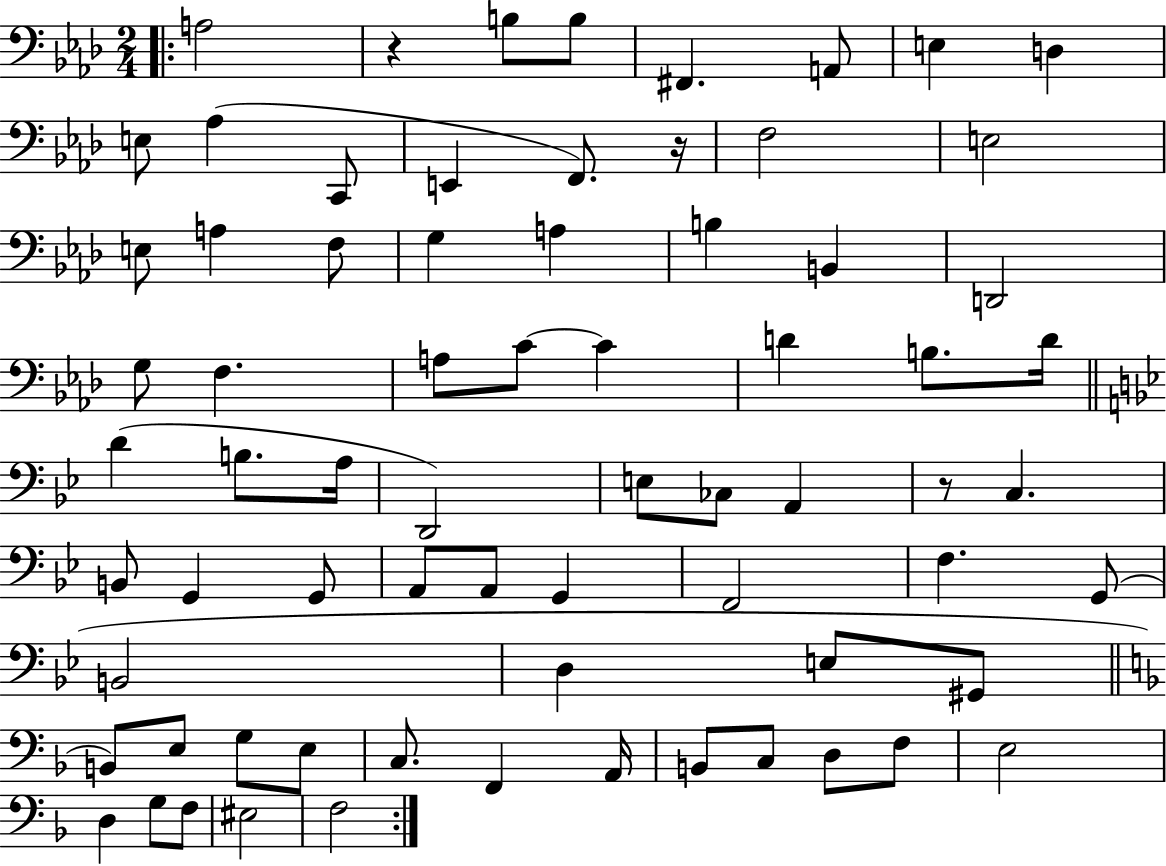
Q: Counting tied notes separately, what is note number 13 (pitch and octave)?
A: F3